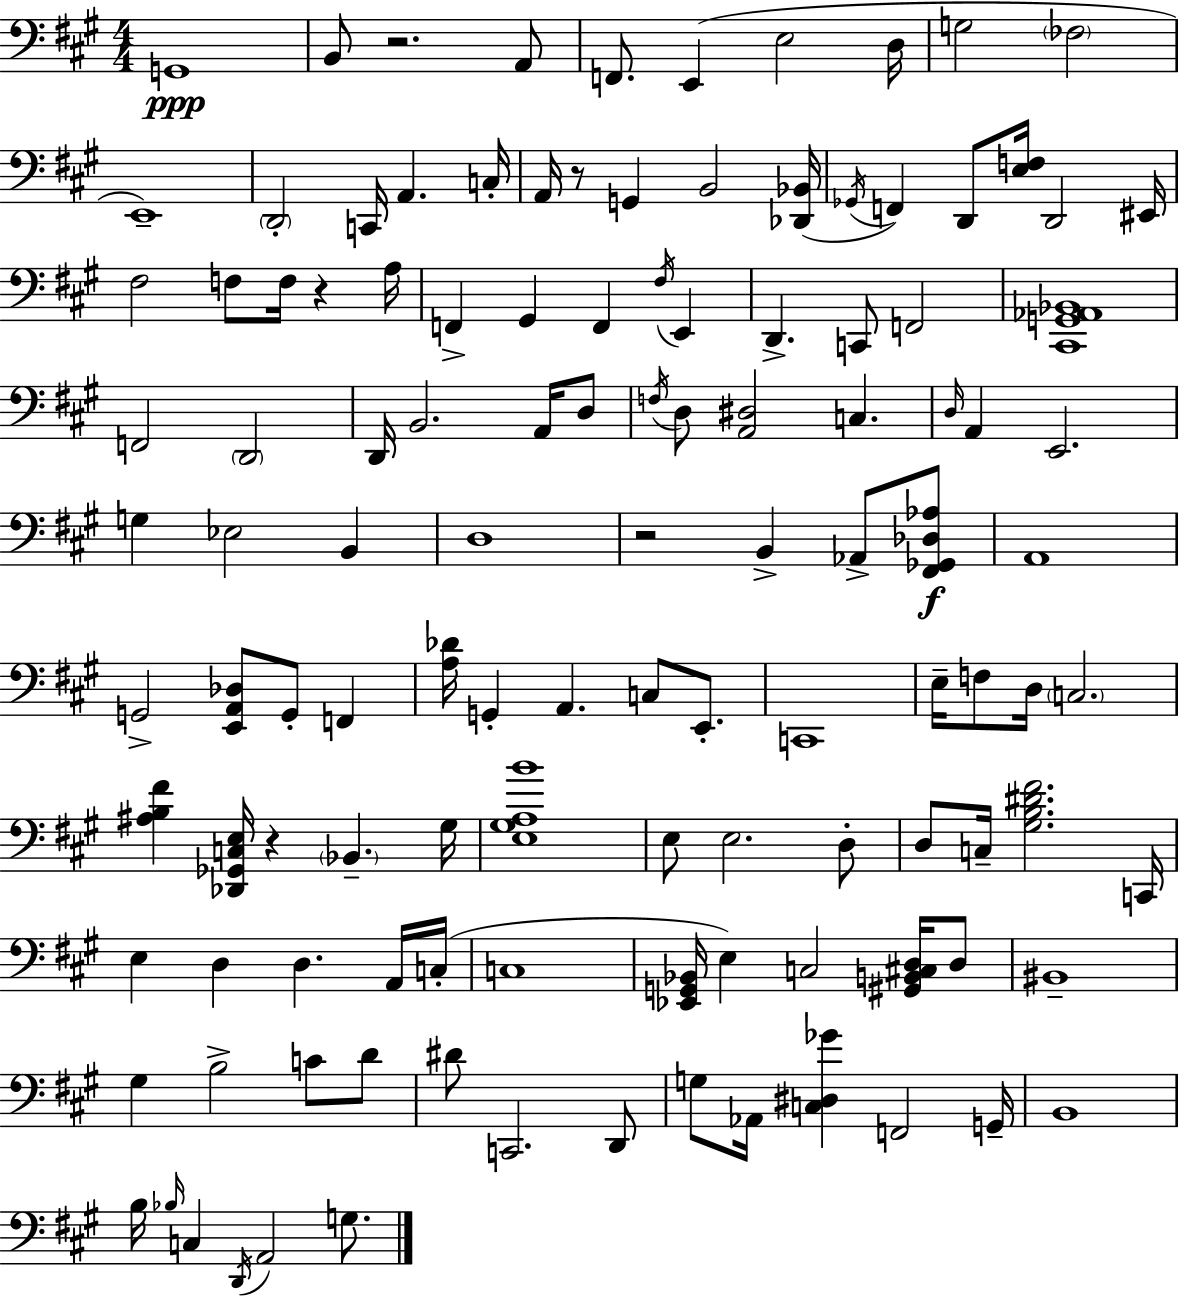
G2/w B2/e R/h. A2/e F2/e. E2/q E3/h D3/s G3/h Fb3/h E2/w D2/h C2/s A2/q. C3/s A2/s R/e G2/q B2/h [Db2,Bb2]/s {Gb2/s} F2/q D2/e [E3,F3]/s D2/h E#2/s F#3/h F3/e F3/s R/q A3/s F2/q G#2/q F2/q {F#3/s} E2/q D2/q. C2/e F2/h [C#2,G2,Ab2,Bb2]/w F2/h D2/h D2/s B2/h. A2/s D3/e {F3/s} D3/e [A2,D#3]/h C3/q. {D3/s} A2/q E2/h. G3/q Eb3/h B2/q D3/w R/h B2/q Ab2/e [F#2,Gb2,Db3,Ab3]/e A2/w G2/h [E2,A2,Db3]/e G2/e F2/q [A3,Db4]/s G2/q A2/q. C3/e E2/e. C2/w E3/s F3/e D3/s C3/h. [A#3,B3,F#4]/q [Db2,Gb2,C3,E3]/s R/q Bb2/q. G#3/s [E3,G#3,A3,B4]/w E3/e E3/h. D3/e D3/e C3/s [G#3,B3,D#4,F#4]/h. C2/s E3/q D3/q D3/q. A2/s C3/s C3/w [Eb2,G2,Bb2]/s E3/q C3/h [G#2,B2,C#3,D3]/s D3/e B#2/w G#3/q B3/h C4/e D4/e D#4/e C2/h. D2/e G3/e Ab2/s [C3,D#3,Gb4]/q F2/h G2/s B2/w B3/s {Bb3/s} C3/q {D2/s} A2/h G3/e.